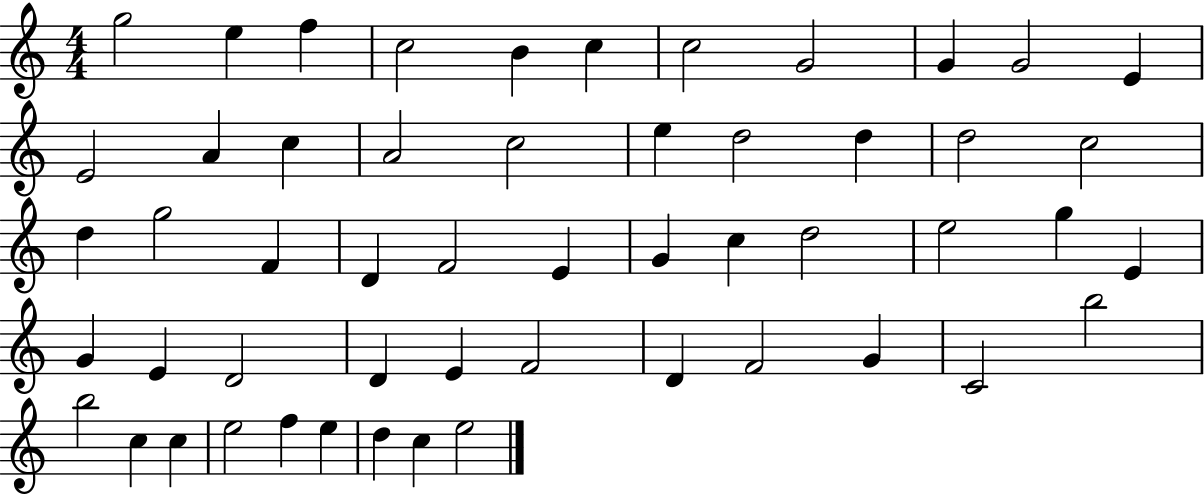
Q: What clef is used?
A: treble